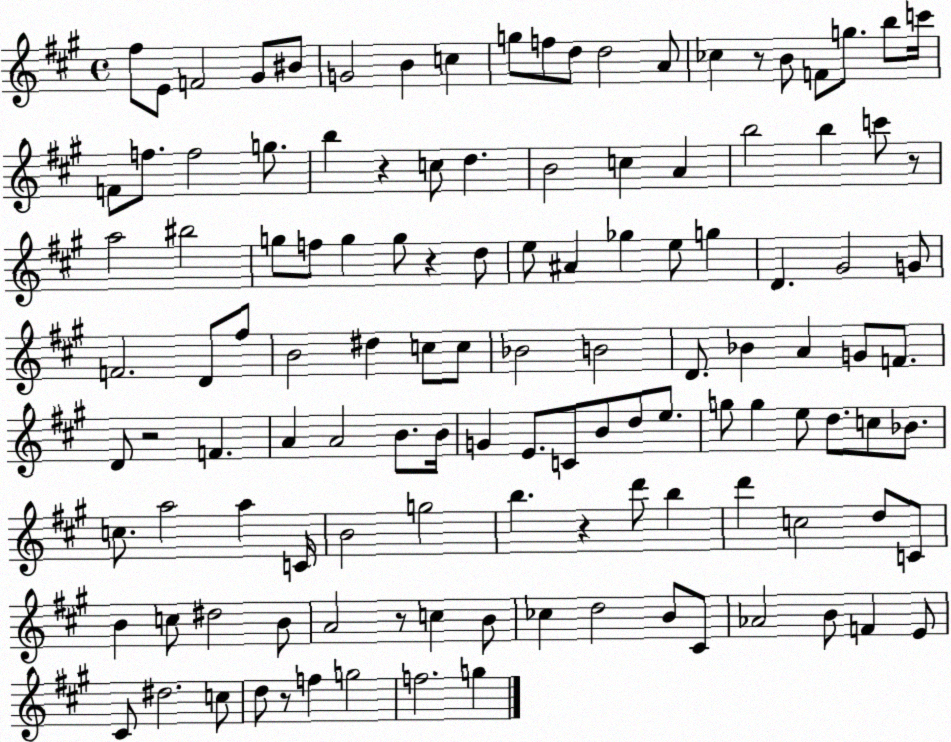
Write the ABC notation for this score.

X:1
T:
M:C
L:1/8
K:A
f E =F4 G ^B | =G4 B2 =c2 | =g =f d d4 A | _c2 z B =F =g3/2 b =c'/2 |
=F =f3/2 =f4 =g3/2 | b2 z2 =c d3 | B4 =c2 A2 | b4 b2 =c' z |
a4 ^b4 | =g =f =g2 =g z2 d | e ^A2 _g2 e =g2 | D3 G4 =G |
=F6 D ^f | B4 ^d2 =c =c | _B4 =B4 | D3/2 _B2 A2 =G =F3/2 |
D z4 =F3 | A2 A4 B3/2 B/2 | =G2 E3/2 =C B d e3/2 | =g =g2 e d3/2 =c _B3/2 |
=c3/2 a4 a2 =C/2 | B4 =g4 | b3 z2 d' b2 | d'2 =c4 d =C |
B2 =c ^d4 B | A4 z =c2 B | _c2 d4 B ^C | _A4 B =F2 E |
C ^d6 =c | d z =f2 =g4 | =f6 =g2 |]